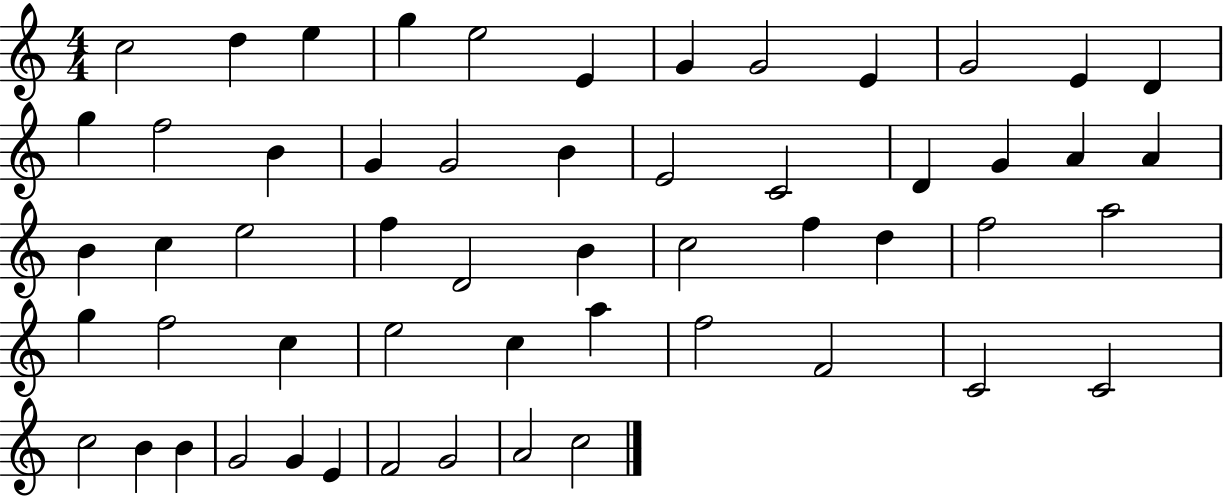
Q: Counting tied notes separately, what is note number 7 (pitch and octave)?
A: G4